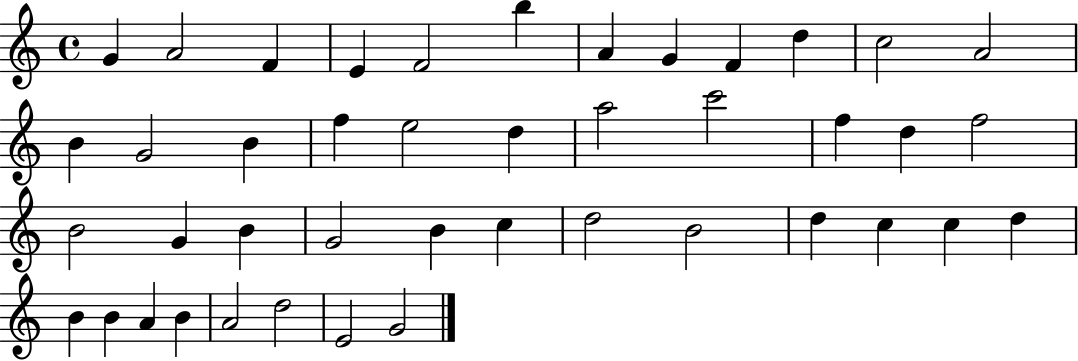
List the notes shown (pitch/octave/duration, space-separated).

G4/q A4/h F4/q E4/q F4/h B5/q A4/q G4/q F4/q D5/q C5/h A4/h B4/q G4/h B4/q F5/q E5/h D5/q A5/h C6/h F5/q D5/q F5/h B4/h G4/q B4/q G4/h B4/q C5/q D5/h B4/h D5/q C5/q C5/q D5/q B4/q B4/q A4/q B4/q A4/h D5/h E4/h G4/h